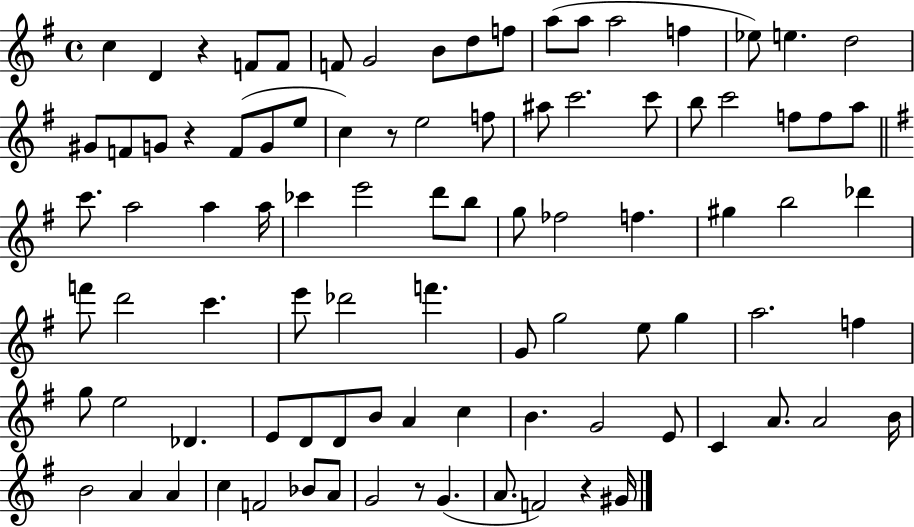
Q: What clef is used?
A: treble